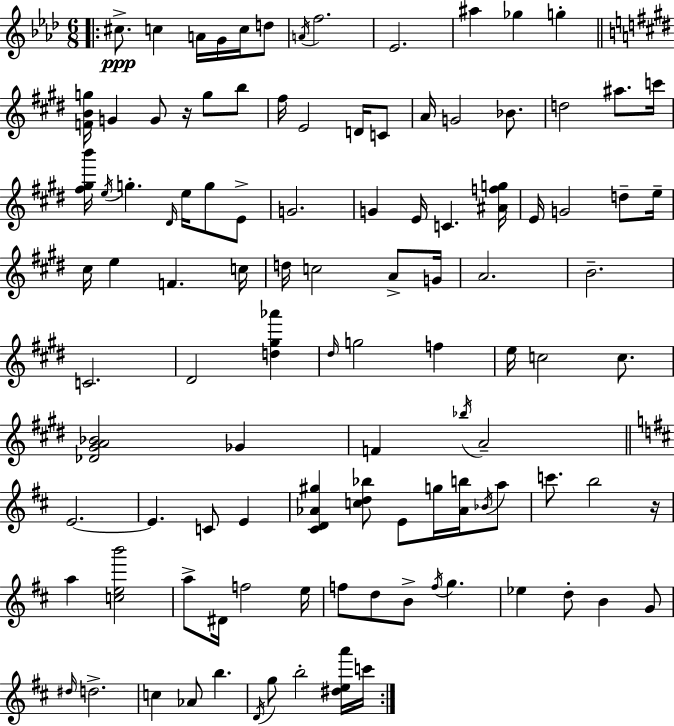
{
  \clef treble
  \numericTimeSignature
  \time 6/8
  \key f \minor
  \repeat volta 2 { \bar ".|:" cis''8.->\ppp c''4 a'16 g'16 c''16 d''8 | \acciaccatura { a'16 } f''2. | ees'2. | ais''4 ges''4 g''4-. | \break \bar "||" \break \key e \major <f' b' g''>16 g'4 g'8 r16 g''8 b''8 | fis''16 e'2 d'16 c'8 | a'16 g'2 bes'8. | d''2 ais''8. c'''16 | \break <fis'' gis'' b'''>16 \acciaccatura { e''16 } g''4.-. \grace { dis'16 } e''16 g''8 e'8-> | g'2. | g'4 e'16 c'4. <ais' f'' g''>16 | e'16 g'2 d''8-- e''16-- | \break cis''16 e''4 f'4. c''16 | d''16 c''2 a'8-> g'16 | a'2. | b'2.-- | \break c'2. | dis'2 <d'' gis'' aes'''>4 | \grace { dis''16 } g''2 f''4 | e''16 c''2 c''8. | \break <des' gis' a' bes'>2 ges'4 | f'4 \acciaccatura { bes''16 } a'2-- | \bar "||" \break \key b \minor e'2.~ | e'4. c'8 e'4 | <cis' d' aes' gis''>4 <c'' d'' bes''>8 e'8 g''16 <aes' b''>16 \acciaccatura { bes'16 } a''8 | c'''8. b''2 r16 | \break a''4 <c'' e'' b'''>2 | a''8-> dis'16 f''2 e''16 | f''8 d''8 b'8-> \acciaccatura { f''16 } g''4. | ees''4 d''8-. b'4 g'8 | \break \grace { dis''16 } d''2.-> | c''4 aes'8 b''4. | \acciaccatura { d'16 } g''8 b''2-. <dis'' e'' a'''>16 c'''16 | }
}